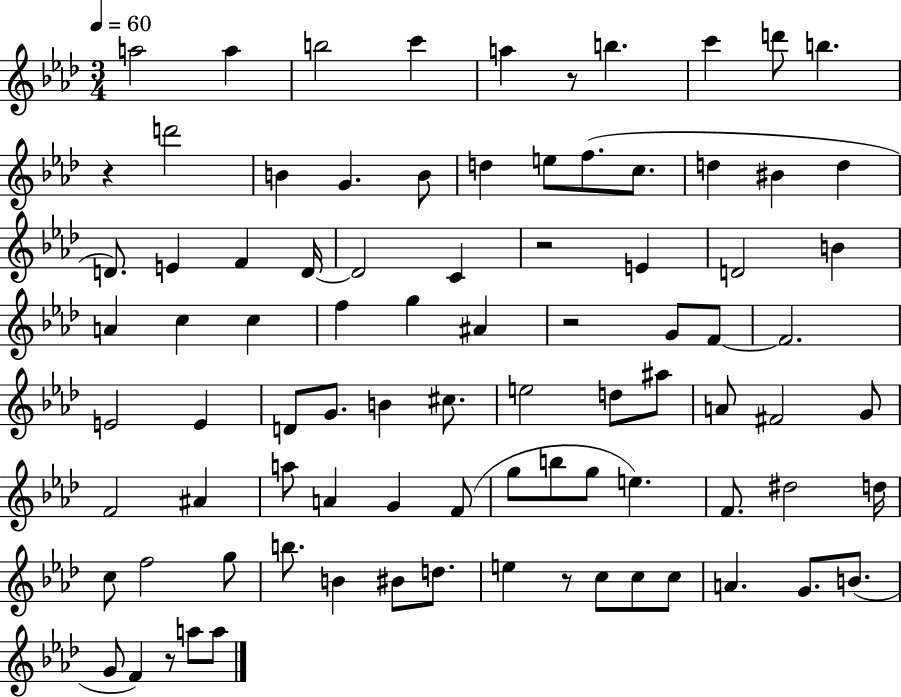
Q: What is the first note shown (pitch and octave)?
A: A5